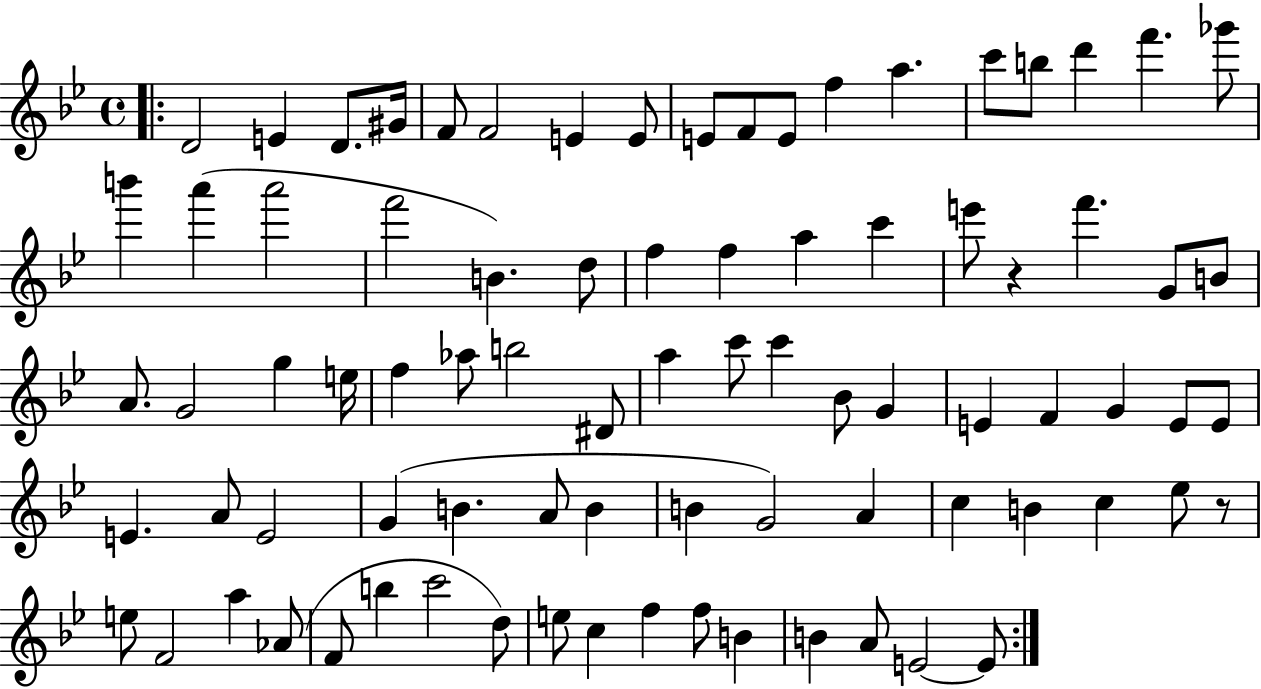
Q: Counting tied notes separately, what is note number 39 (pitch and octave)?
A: B5